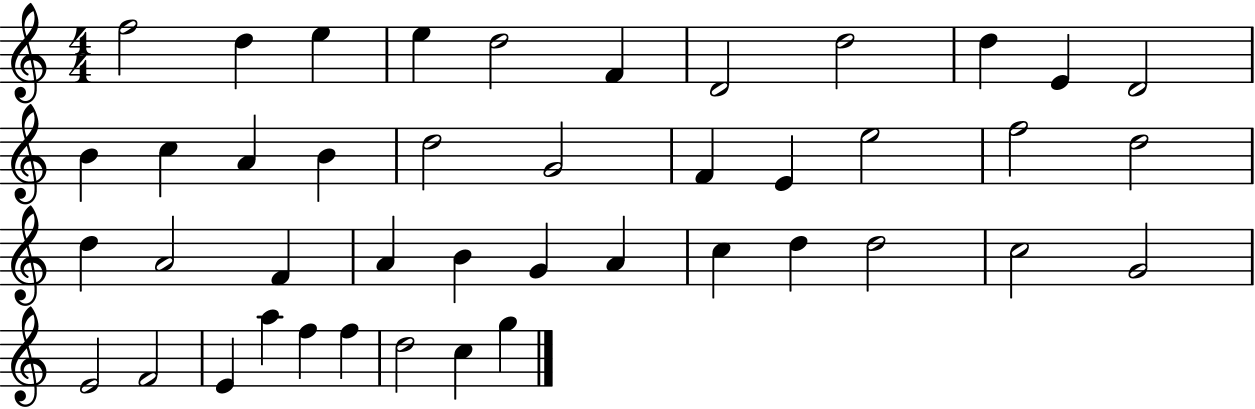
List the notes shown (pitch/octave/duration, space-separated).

F5/h D5/q E5/q E5/q D5/h F4/q D4/h D5/h D5/q E4/q D4/h B4/q C5/q A4/q B4/q D5/h G4/h F4/q E4/q E5/h F5/h D5/h D5/q A4/h F4/q A4/q B4/q G4/q A4/q C5/q D5/q D5/h C5/h G4/h E4/h F4/h E4/q A5/q F5/q F5/q D5/h C5/q G5/q